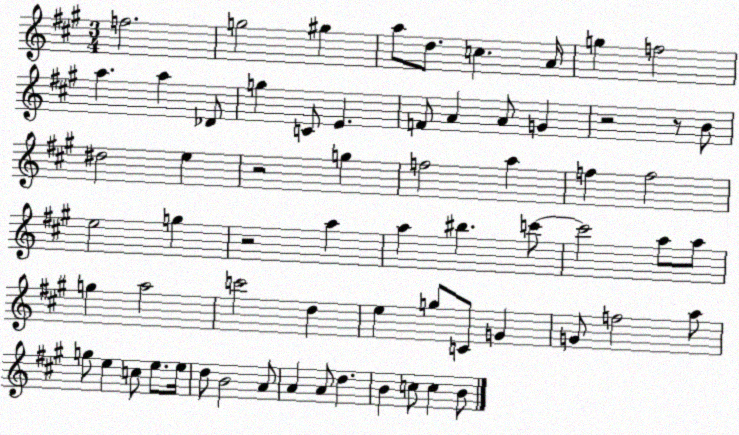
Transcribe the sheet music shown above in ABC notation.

X:1
T:
M:3/4
L:1/8
K:A
=f6 | =g4 ^g2 | a d3/2 =c3 A/2 | =g2 =f4 |
a3 a2 _D | =g2 =C E3 | =F A2 A =G2 | z4 z B |
^d4 e2 | z4 =g2 | =f4 a2 | =f2 =f4 |
e4 =g2 | z4 a2 | a2 ^b3 =c'- | =c'4 a a |
=g2 a4 | =c'4 d2 | e2 =g =C =G2 | =G =f4 a |
=g e2 =c e3/2 e/2 | d B4 A | A2 A d3 | B2 =c =c2 B |]